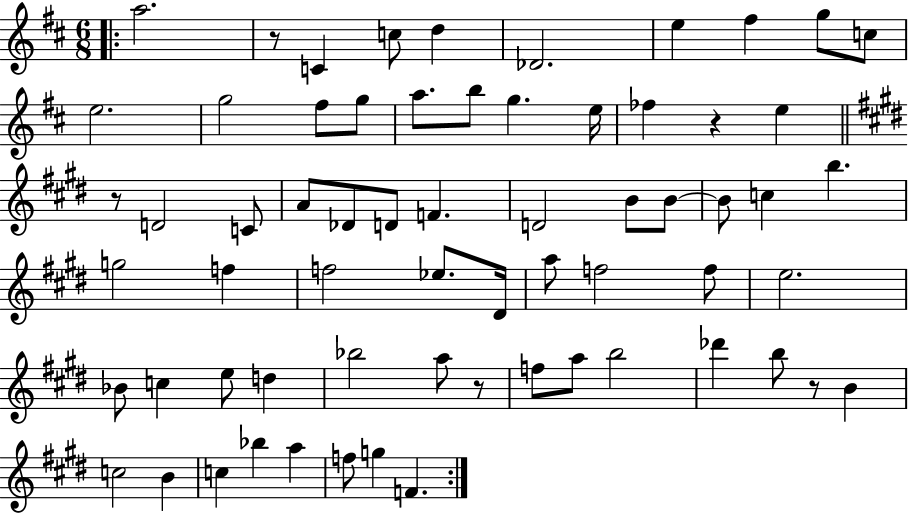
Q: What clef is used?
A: treble